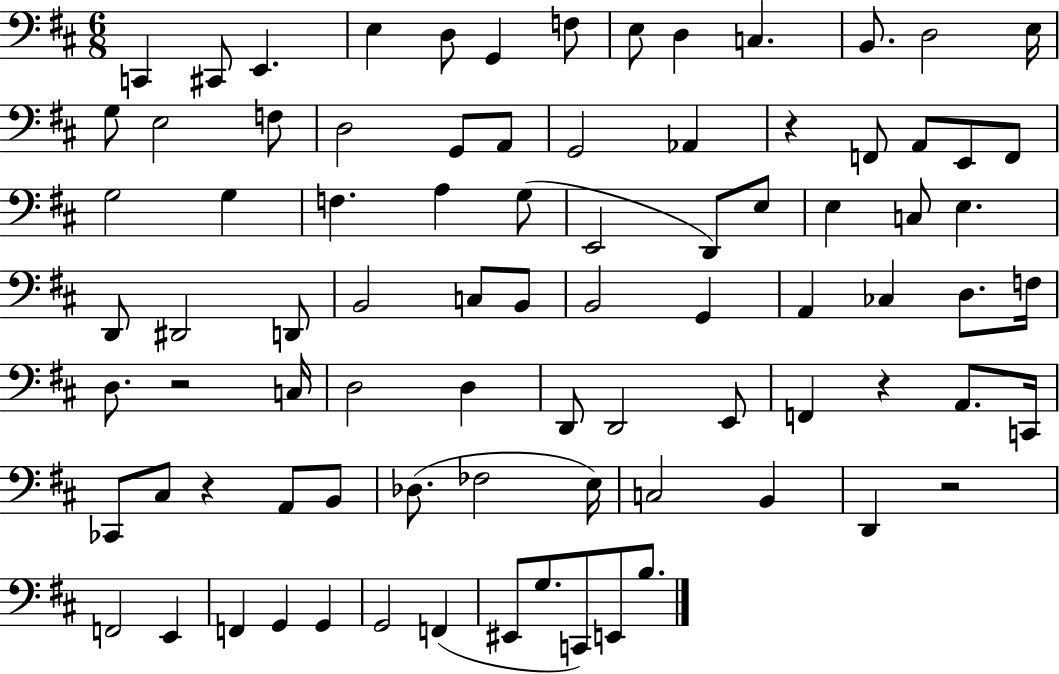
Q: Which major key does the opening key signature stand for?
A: D major